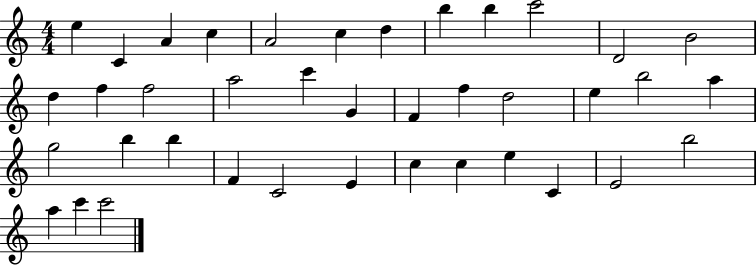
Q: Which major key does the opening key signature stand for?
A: C major